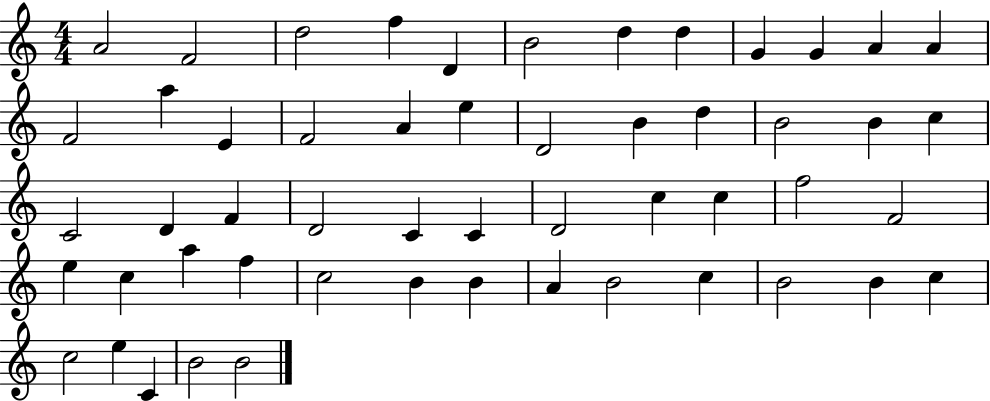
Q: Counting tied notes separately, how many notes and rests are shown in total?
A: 53